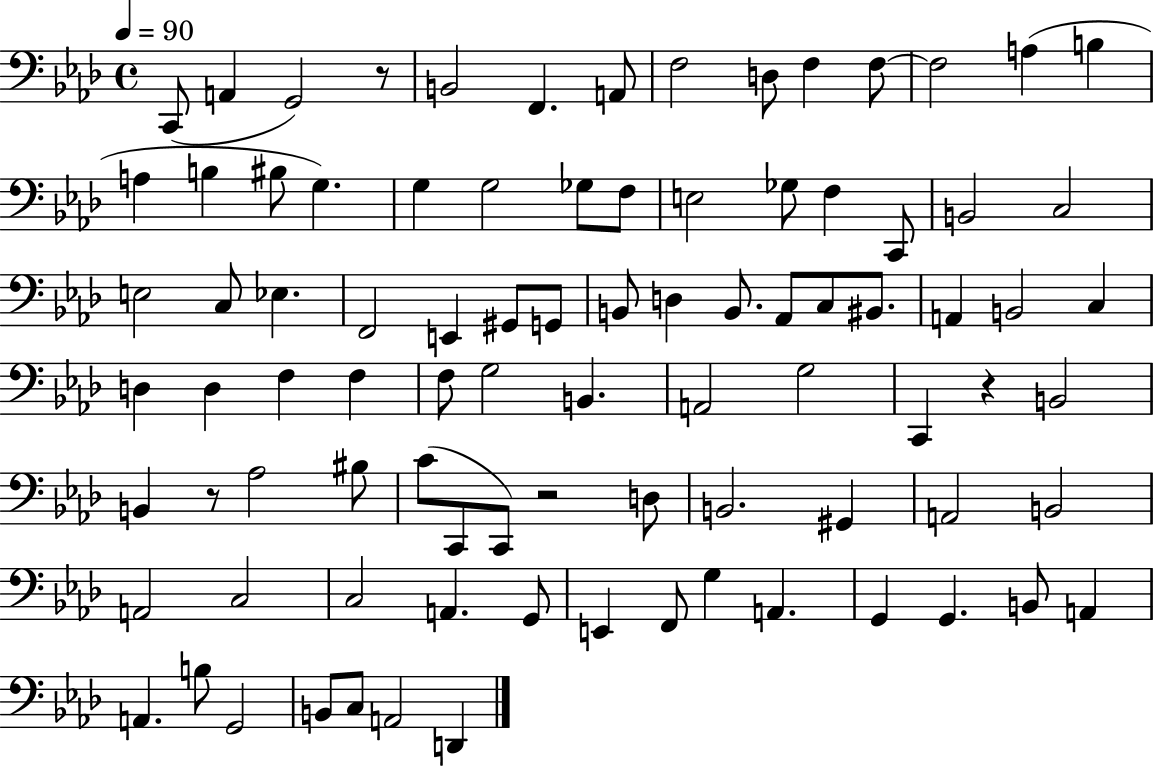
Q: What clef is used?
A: bass